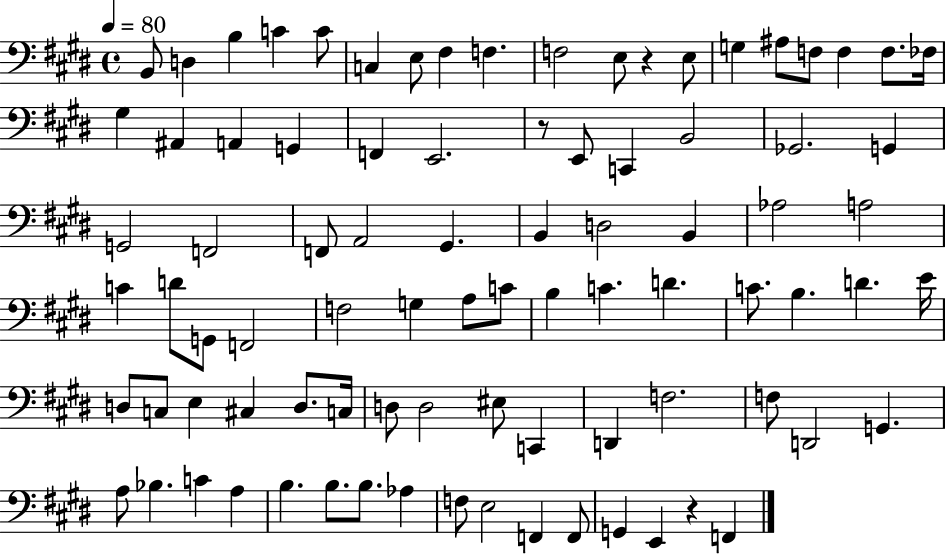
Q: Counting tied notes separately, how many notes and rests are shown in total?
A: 87